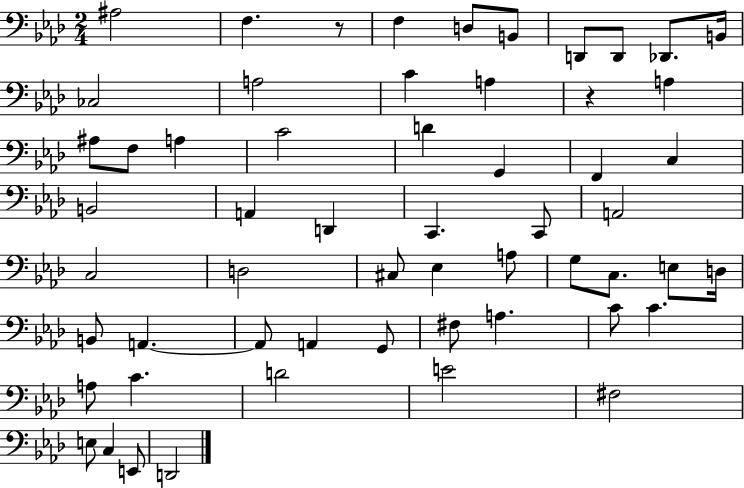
{
  \clef bass
  \numericTimeSignature
  \time 2/4
  \key aes \major
  ais2 | f4. r8 | f4 d8 b,8 | d,8 d,8 des,8. b,16 | \break ces2 | a2 | c'4 a4 | r4 a4 | \break ais8 f8 a4 | c'2 | d'4 g,4 | f,4 c4 | \break b,2 | a,4 d,4 | c,4. c,8 | a,2 | \break c2 | d2 | cis8 ees4 a8 | g8 c8. e8 d16 | \break b,8 a,4.~ | a,8 a,4 g,8 | fis8 a4. | c'8 c'4. | \break a8 c'4. | d'2 | e'2 | fis2 | \break e8 c4 e,8 | d,2 | \bar "|."
}